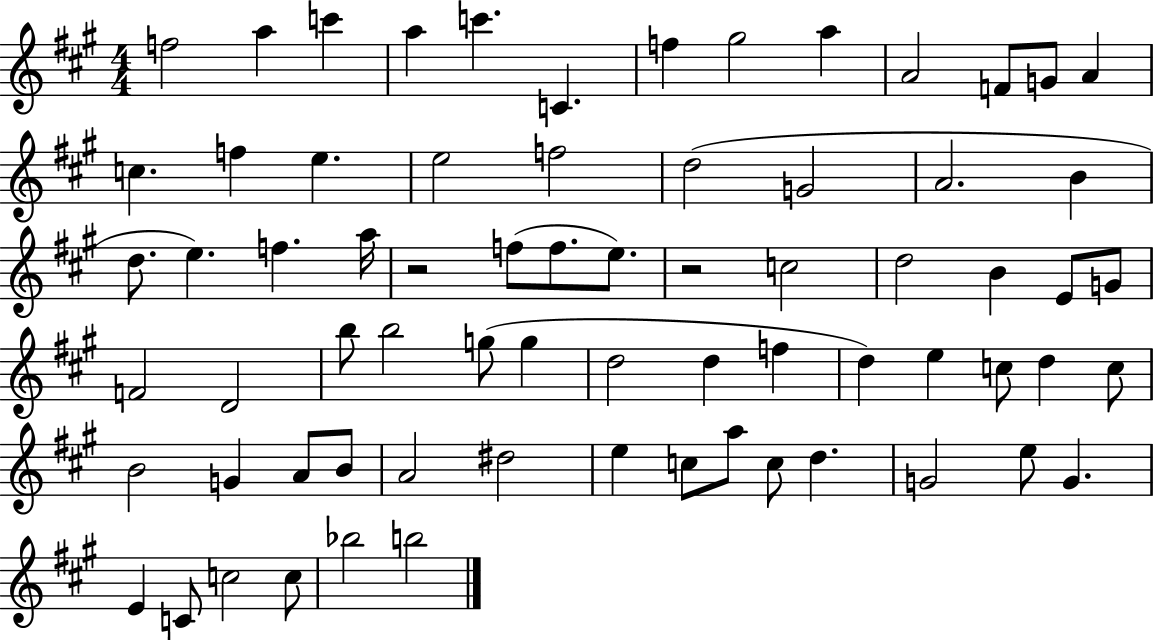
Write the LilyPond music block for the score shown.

{
  \clef treble
  \numericTimeSignature
  \time 4/4
  \key a \major
  f''2 a''4 c'''4 | a''4 c'''4. c'4. | f''4 gis''2 a''4 | a'2 f'8 g'8 a'4 | \break c''4. f''4 e''4. | e''2 f''2 | d''2( g'2 | a'2. b'4 | \break d''8. e''4.) f''4. a''16 | r2 f''8( f''8. e''8.) | r2 c''2 | d''2 b'4 e'8 g'8 | \break f'2 d'2 | b''8 b''2 g''8( g''4 | d''2 d''4 f''4 | d''4) e''4 c''8 d''4 c''8 | \break b'2 g'4 a'8 b'8 | a'2 dis''2 | e''4 c''8 a''8 c''8 d''4. | g'2 e''8 g'4. | \break e'4 c'8 c''2 c''8 | bes''2 b''2 | \bar "|."
}